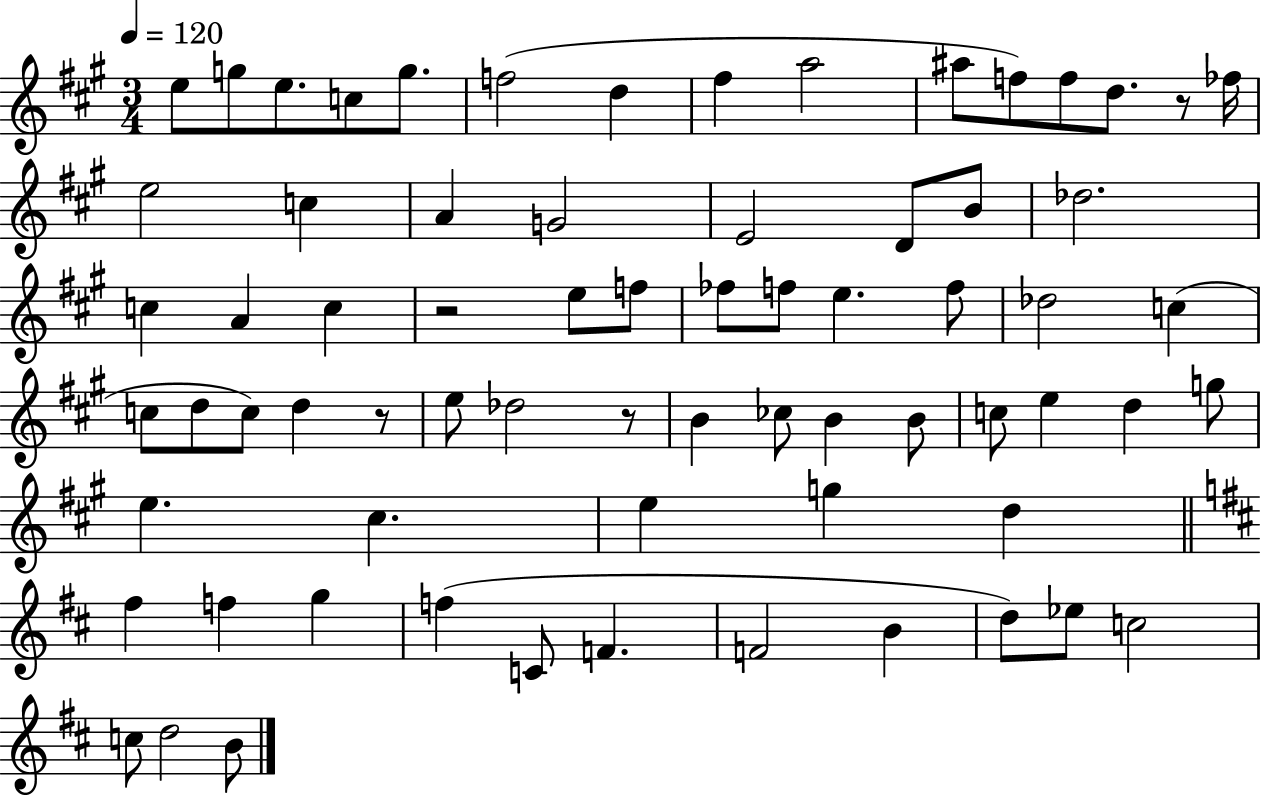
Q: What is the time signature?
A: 3/4